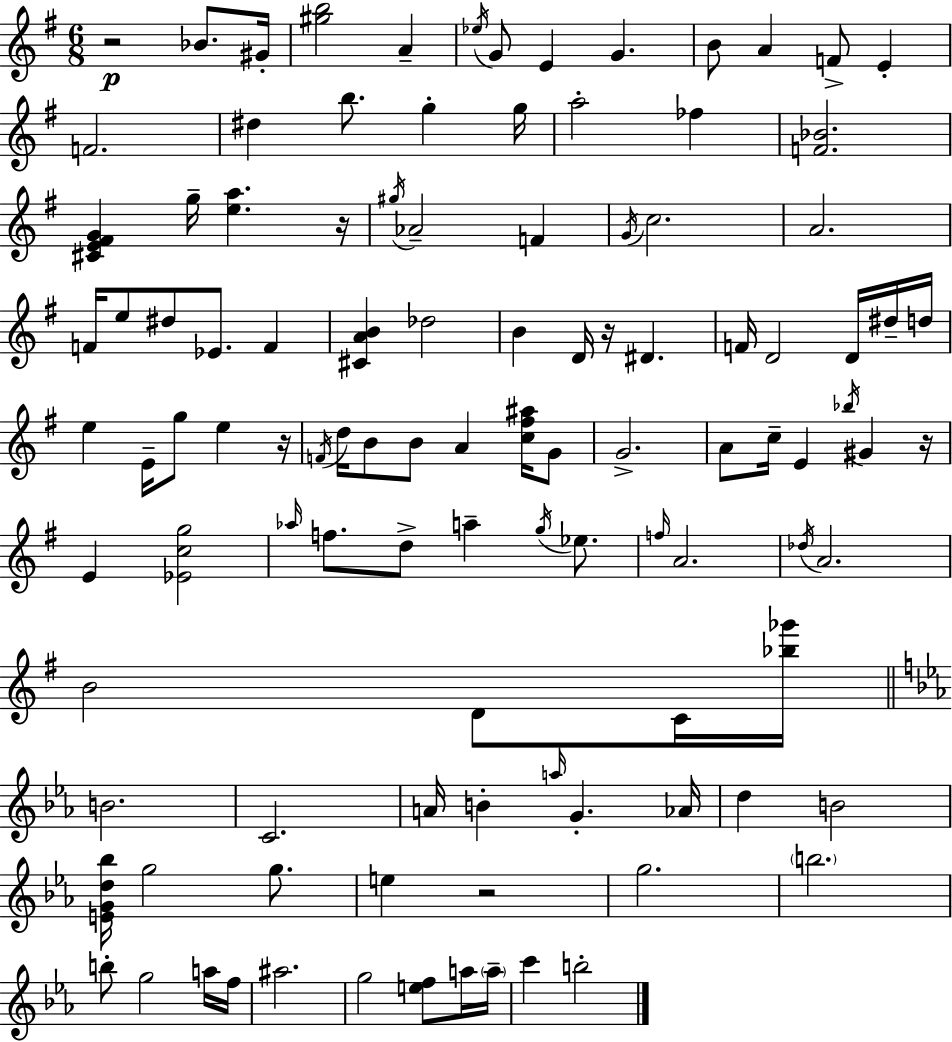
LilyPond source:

{
  \clef treble
  \numericTimeSignature
  \time 6/8
  \key e \minor
  r2\p bes'8. gis'16-. | <gis'' b''>2 a'4-- | \acciaccatura { ees''16 } g'8 e'4 g'4. | b'8 a'4 f'8-> e'4-. | \break f'2. | dis''4 b''8. g''4-. g''16 | a''2-. fes''4 | <f' bes'>2. | \break <cis' e' fis' g'>4 g''16-- <e'' a''>4. r16 | \acciaccatura { gis''16 } aes'2-- f'4 | \acciaccatura { g'16 } c''2. | a'2. | \break f'16 e''8 dis''8 ees'8. f'4 | <cis' a' b'>4 des''2 | b'4 d'16 r16 dis'4. | f'16 d'2 d'16 dis''16-- d''16 | \break e''4 e'16-- g''8 e''4 r16 | \acciaccatura { f'16 } d''16 b'8 b'8 a'4 <c'' fis'' ais''>16 g'8 | g'2.-> | a'8 c''16-- e'4 \acciaccatura { bes''16 } gis'4 r16 | \break e'4 <ees' c'' g''>2 | \grace { aes''16 } f''8. d''8-> a''4-- \acciaccatura { g''16 } ees''8. | \grace { f''16 } a'2. | \acciaccatura { des''16 } a'2. | \break b'2 d'8 c'16 <bes'' ges'''>16 | \bar "||" \break \key c \minor b'2. | c'2. | a'16 b'4-. \grace { a''16 } g'4.-. aes'16 | d''4 b'2 | \break <e' g' d'' bes''>16 g''2 g''8. | e''4 r2 | g''2. | \parenthesize b''2. | \break b''8-. g''2 a''16 f''16 | ais''2. | g''2 <e'' f''>8 a''16 \parenthesize a''16-- | c'''4 b''2-. | \break \bar "|."
}